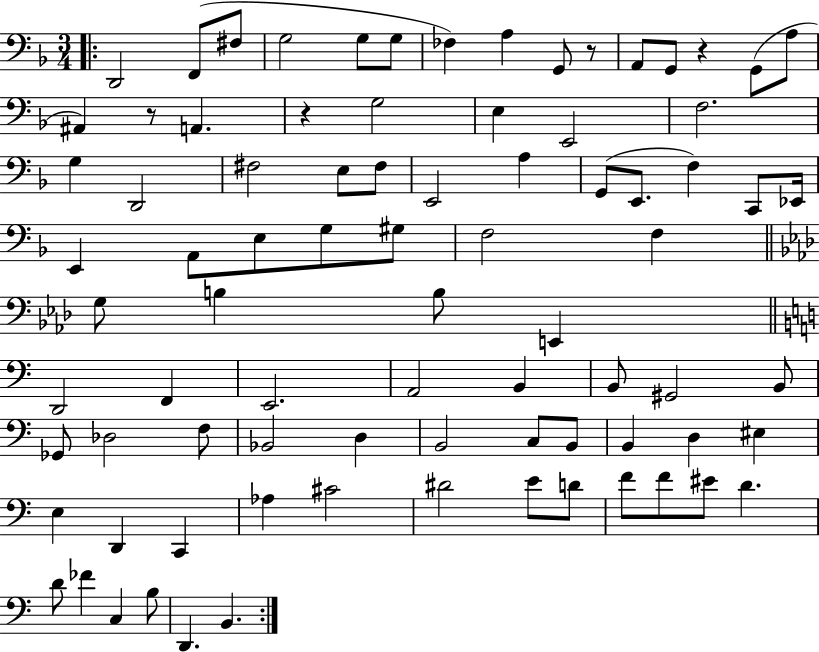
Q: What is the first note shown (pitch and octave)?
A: D2